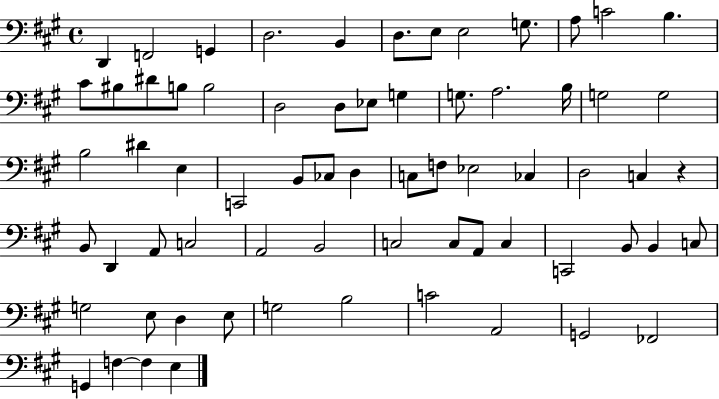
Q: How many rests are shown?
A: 1